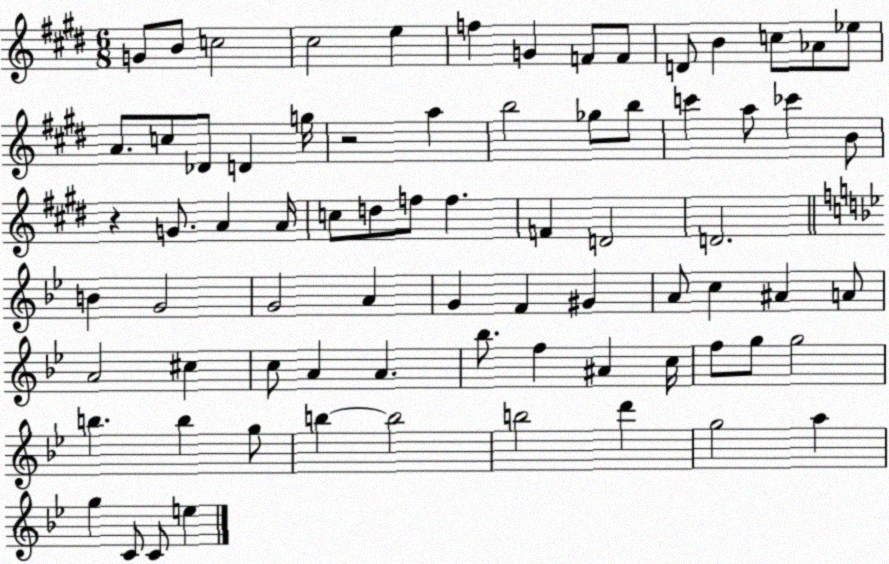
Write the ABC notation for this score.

X:1
T:
M:6/8
L:1/8
K:E
=G B =c4 | c4 e2 | =f2 =G2 =F =F | =D B2 =c _A _e |
A3/2 =c _D =D2 =g/2 | z4 a2 | b4 _g b | =c'2 a _c'2 B |
z2 =G3/2 A2 A/2 | =c =d =f =f3 | =F2 =D4 | =D6 ||
K:Bb
=B2 G4 | G4 A2 | G2 F2 ^G2 | A c2 ^A2 =A |
A4 ^c2 | c A2 A3 | b3/2 f2 ^A2 c/2 | f g g4 |
=b3 =b2 g | =b2- =b4 | =b4 d'2 | g4 a2 |
g2 C C =e2 |]